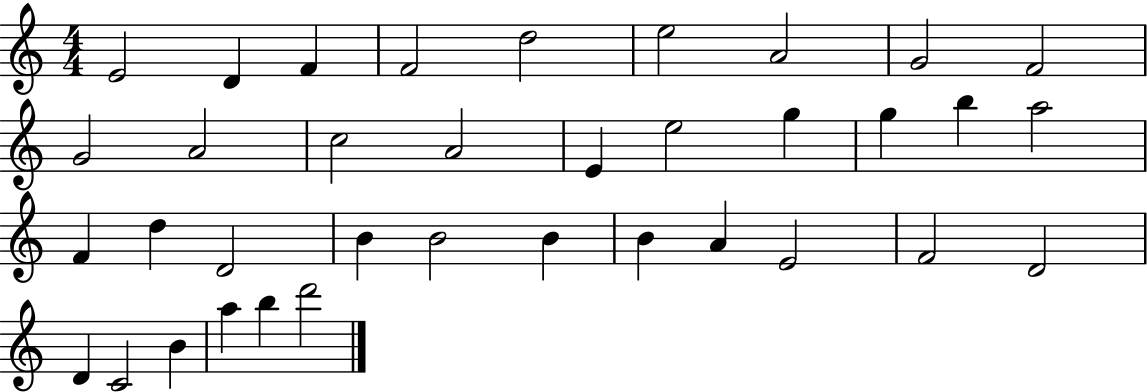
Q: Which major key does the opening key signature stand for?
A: C major